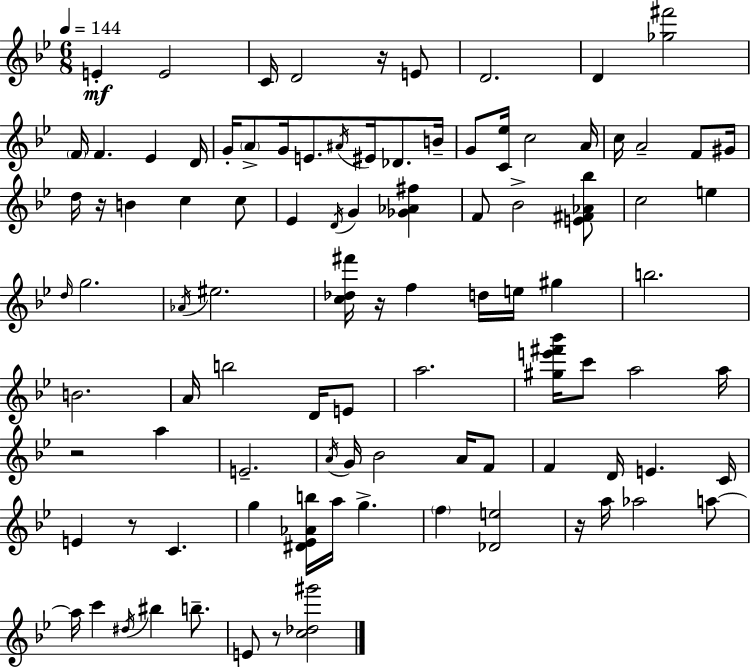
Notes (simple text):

E4/q E4/h C4/s D4/h R/s E4/e D4/h. D4/q [Gb5,F#6]/h F4/s F4/q. Eb4/q D4/s G4/s A4/e G4/s E4/e. {A#4/s} E#4/s Db4/e. B4/s G4/e [C4,Eb5]/s C5/h A4/s C5/s A4/h F4/e G#4/s D5/s R/s B4/q C5/q C5/e Eb4/q {D4/s} G4/q [Gb4,Ab4,F#5]/q F4/e Bb4/h [E4,F#4,Ab4,Bb5]/e C5/h E5/q {D5/s} G5/h. {Ab4/s} E#5/h. [C5,Db5,F#6]/s R/s F5/q D5/s E5/s G#5/q B5/h. B4/h. A4/s B5/h D4/s E4/e A5/h. [G#5,E6,F#6,Bb6]/s C6/e A5/h A5/s R/h A5/q E4/h. {A4/s} G4/s Bb4/h A4/s F4/e F4/q D4/s E4/q. C4/s E4/q R/e C4/q. G5/q [D#4,Eb4,Ab4,B5]/s A5/s G5/q. F5/q [Db4,E5]/h R/s A5/s Ab5/h A5/e A5/s C6/q {D#5/s} B#5/q B5/e. E4/e R/e [C5,Db5,G#6]/h